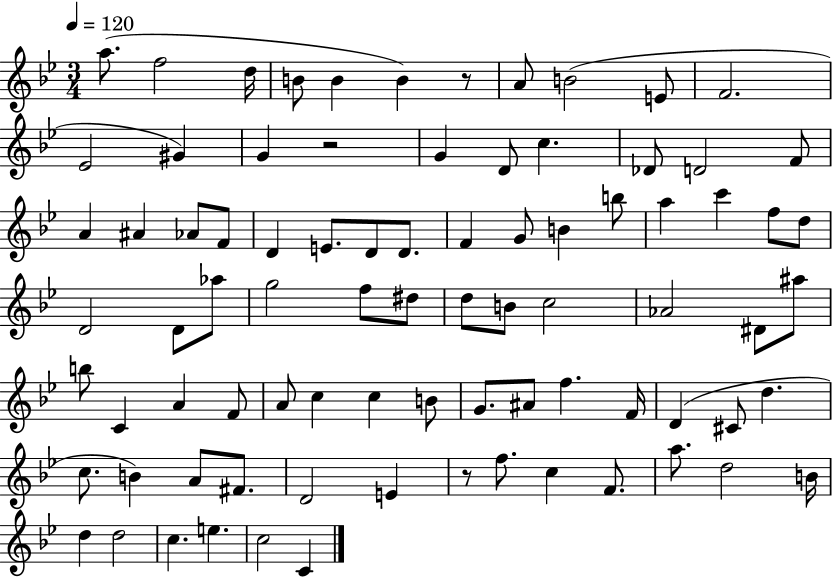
{
  \clef treble
  \numericTimeSignature
  \time 3/4
  \key bes \major
  \tempo 4 = 120
  a''8.( f''2 d''16 | b'8 b'4 b'4) r8 | a'8 b'2( e'8 | f'2. | \break ees'2 gis'4) | g'4 r2 | g'4 d'8 c''4. | des'8 d'2 f'8 | \break a'4 ais'4 aes'8 f'8 | d'4 e'8. d'8 d'8. | f'4 g'8 b'4 b''8 | a''4 c'''4 f''8 d''8 | \break d'2 d'8 aes''8 | g''2 f''8 dis''8 | d''8 b'8 c''2 | aes'2 dis'8 ais''8 | \break b''8 c'4 a'4 f'8 | a'8 c''4 c''4 b'8 | g'8. ais'8 f''4. f'16 | d'4( cis'8 d''4. | \break c''8. b'4) a'8 fis'8. | d'2 e'4 | r8 f''8. c''4 f'8. | a''8. d''2 b'16 | \break d''4 d''2 | c''4. e''4. | c''2 c'4 | \bar "|."
}